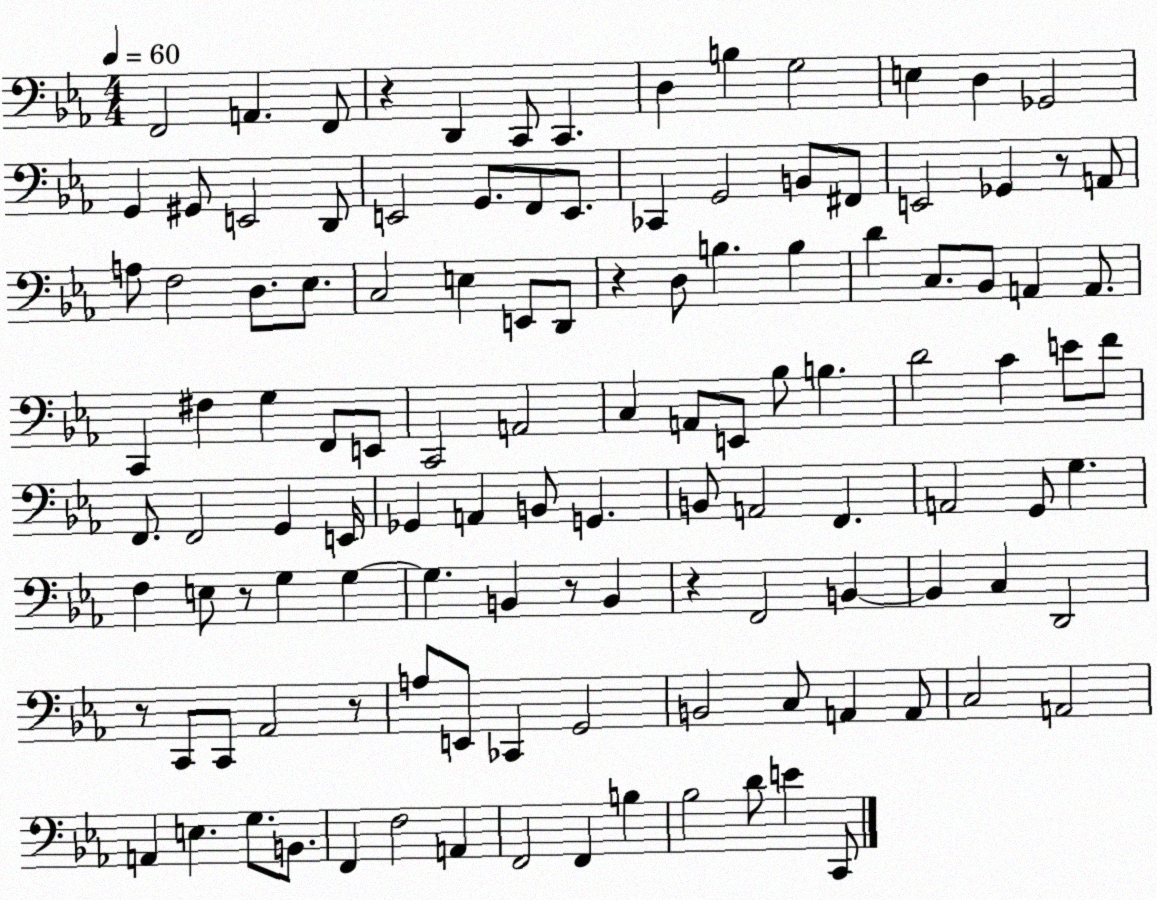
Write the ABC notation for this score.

X:1
T:
M:4/4
L:1/8
Q:1/4=60
K:Eb clef=bass
F,,4 =A,,3 F,, | z2 D,,2 C,, C,,3 | D,2 =B,2 G,4 | =E,2 D,2 _G,,4 |
G,,2 ^G,, =E,,4 D,, | =E,,4 G,,3/2 F,, =E,,3/2 | _C,,2 G,,4 =B,, ^F,, | =E,,4 _G,,2 z =A,, |
=A, F,4 D,3/2 E,3/2 | C,4 =E,2 =E,, D,, | z2 D, =B,3 =B,2 | D2 C,3/2 B,, =A,,2 =A,,3/2 |
C,,2 ^F,2 G,2 =F,, =E,, | C,,4 =A,,4 | C,2 =A,, =E,, B, =B,3 | D4 C2 =E F |
F,,3/2 F,,4 G,,2 =E,,/2 | _G,,2 =A,,2 =B,, =G,,3 | =B,, =A,,4 F,,3 | =A,,4 G,, G,3 |
F,2 =E, z G,2 G,2- | G,3 =B,,2 z =B,,2 | z2 F,,4 =B,,2- | =B,,2 C,2 D,,4 |
z C,, C,, A,,4 z | =A, =E,, _C,,2 G,,4 | =B,,4 C, =A,,2 =A,, | C,4 =A,,4 |
=A,,2 =E,3 G,3/2 =B,,3/2 | F,,2 F,4 =A,,2 | F,,4 F,,2 =B,2 | B,4 D =E2 C,, |]